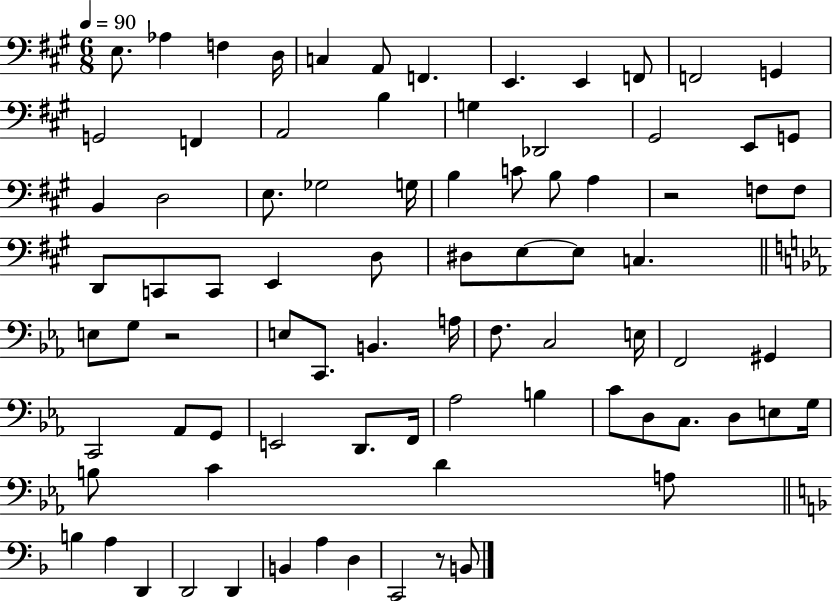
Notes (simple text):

E3/e. Ab3/q F3/q D3/s C3/q A2/e F2/q. E2/q. E2/q F2/e F2/h G2/q G2/h F2/q A2/h B3/q G3/q Db2/h G#2/h E2/e G2/e B2/q D3/h E3/e. Gb3/h G3/s B3/q C4/e B3/e A3/q R/h F3/e F3/e D2/e C2/e C2/e E2/q D3/e D#3/e E3/e E3/e C3/q. E3/e G3/e R/h E3/e C2/e. B2/q. A3/s F3/e. C3/h E3/s F2/h G#2/q C2/h Ab2/e G2/e E2/h D2/e. F2/s Ab3/h B3/q C4/e D3/e C3/e. D3/e E3/e G3/s B3/e C4/q D4/q A3/e B3/q A3/q D2/q D2/h D2/q B2/q A3/q D3/q C2/h R/e B2/e